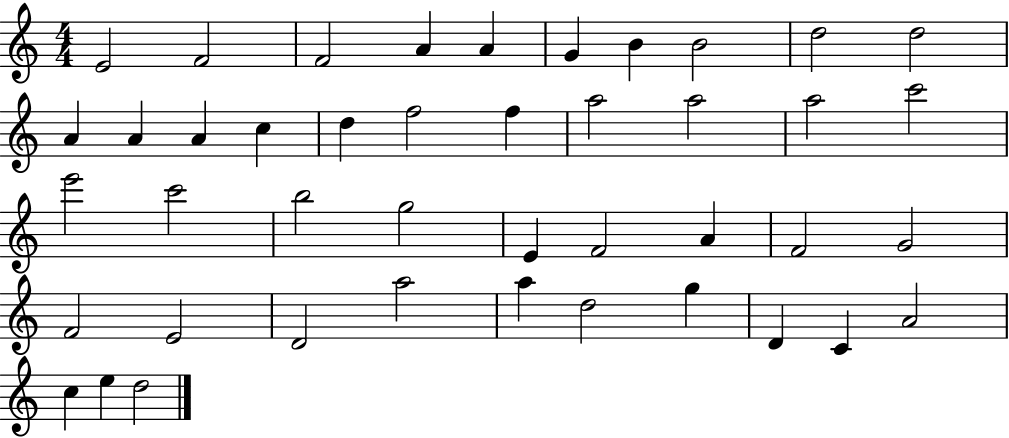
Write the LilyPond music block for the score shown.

{
  \clef treble
  \numericTimeSignature
  \time 4/4
  \key c \major
  e'2 f'2 | f'2 a'4 a'4 | g'4 b'4 b'2 | d''2 d''2 | \break a'4 a'4 a'4 c''4 | d''4 f''2 f''4 | a''2 a''2 | a''2 c'''2 | \break e'''2 c'''2 | b''2 g''2 | e'4 f'2 a'4 | f'2 g'2 | \break f'2 e'2 | d'2 a''2 | a''4 d''2 g''4 | d'4 c'4 a'2 | \break c''4 e''4 d''2 | \bar "|."
}